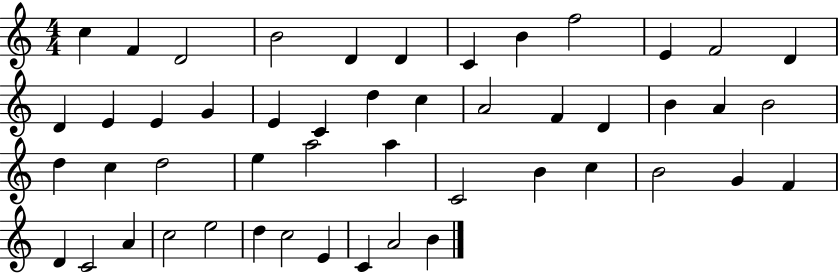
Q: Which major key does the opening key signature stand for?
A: C major